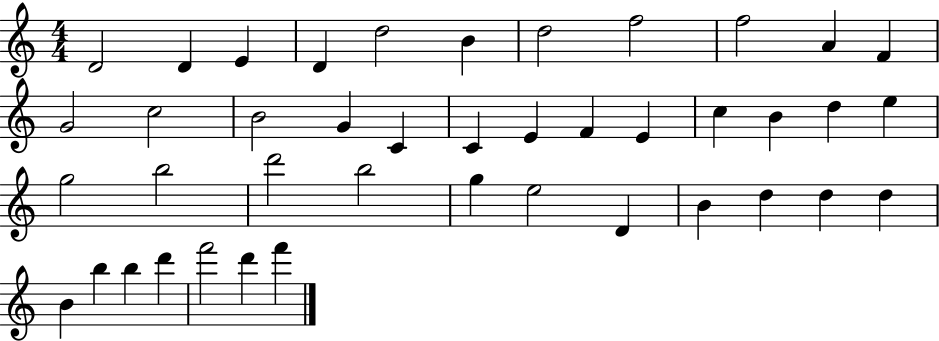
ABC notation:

X:1
T:
M:4/4
L:1/8
K:C
D4 D2 E2 | D2 d4 B2 | d4 f4 | f4 A2 F2 |
G4 c4 | B4 G2 C2 | C2 E2 F2 E2 | c2 B2 d2 e2 |
g4 b4 | d'4 b4 | g2 e4 D2 | B2 d2 d2 d2 |
B2 b2 b2 d'2 | f'4 d'2 f'2 |]